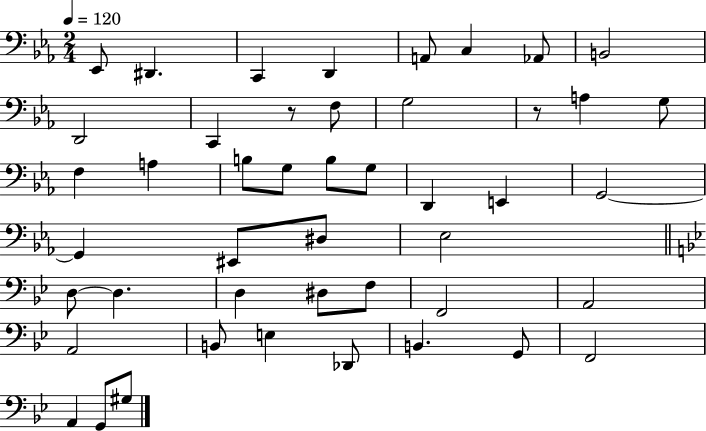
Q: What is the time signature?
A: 2/4